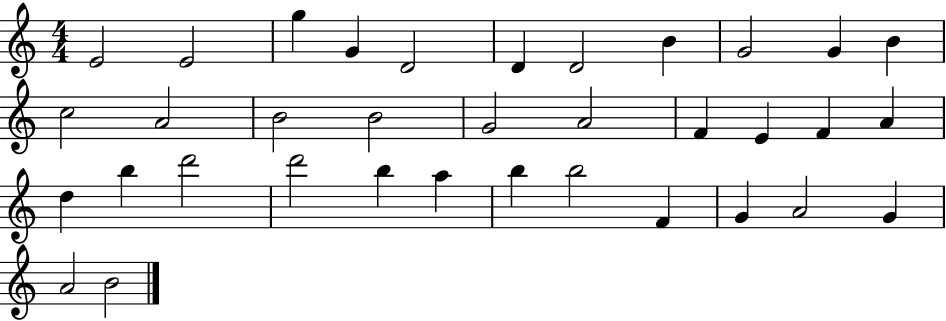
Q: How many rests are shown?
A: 0